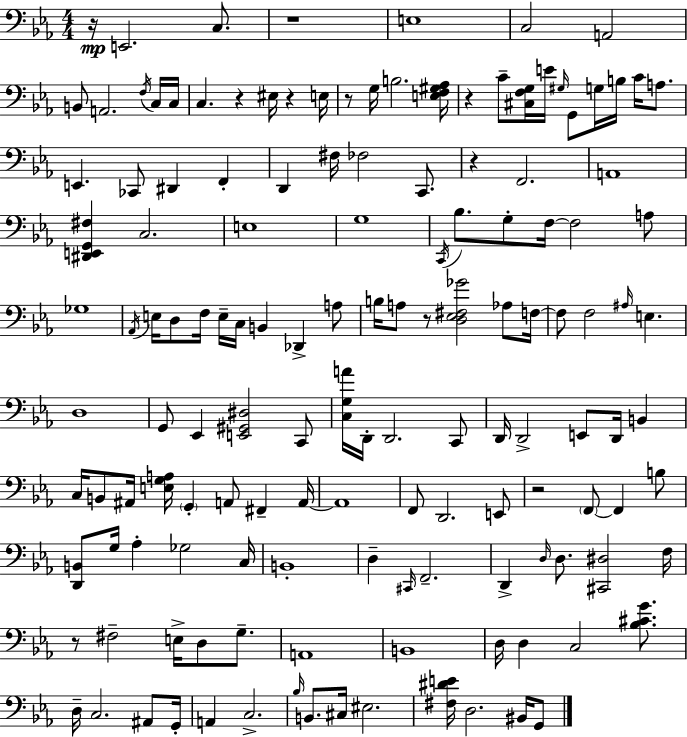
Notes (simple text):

R/s E2/h. C3/e. R/w E3/w C3/h A2/h B2/e A2/h. {F3/s} C3/s C3/s C3/q. R/q E#3/s R/q E3/s R/e G3/s B3/h. [E3,F3,G#3,Ab3]/s R/q C4/e [C#3,F3,G3]/s E4/s {G#3/s} G2/e G3/s B3/s C4/s A3/e. E2/q. Cb2/e D#2/q F2/q D2/q F#3/s Fb3/h C2/e. R/q F2/h. A2/w [D#2,E2,G2,F#3]/q C3/h. E3/w G3/w {C2/s} Bb3/e. G3/e F3/s F3/h A3/e Gb3/w {Ab2/s} E3/s D3/e F3/s E3/s C3/s B2/q Db2/q A3/e B3/s A3/e R/e [D3,Eb3,F#3,Gb4]/h Ab3/e F3/s F3/e F3/h {A#3/s} E3/q. D3/w G2/e Eb2/q [E2,G#2,D#3]/h C2/e [C3,G3,A4]/s D2/s D2/h. C2/e D2/s D2/h E2/e D2/s B2/q C3/s B2/e A#2/s [E3,G3,A3]/s G2/q A2/e F#2/q A2/s A2/w F2/e D2/h. E2/e R/h F2/e F2/q B3/e [D2,B2]/e G3/s Ab3/q Gb3/h C3/s B2/w D3/q {C#2/s} F2/h. D2/q {D3/s} D3/e. [C#2,D#3]/h F3/s R/e F#3/h E3/s D3/e G3/e. A2/w B2/w D3/s D3/q C3/h [Bb3,C#4,G4]/e. D3/s C3/h. A#2/e G2/s A2/q C3/h. {Bb3/s} B2/e. C#3/s E#3/h. [F#3,D#4,E4]/s D3/h. B#2/s G2/e